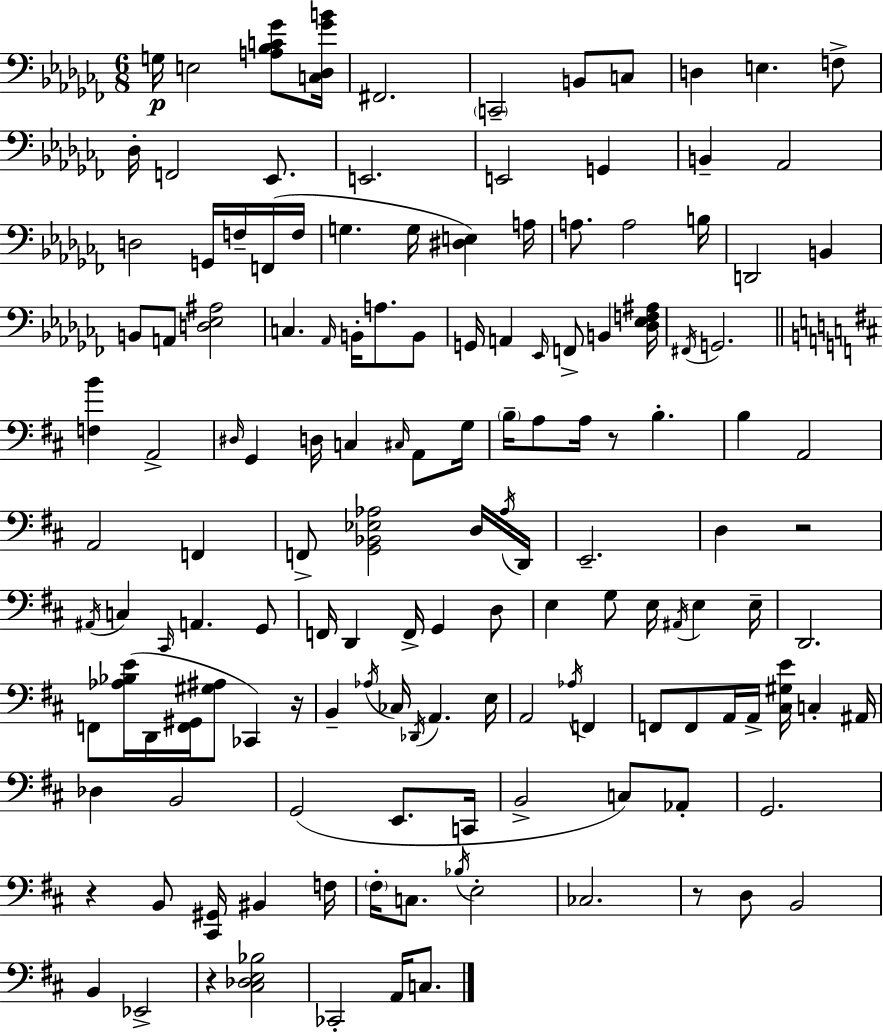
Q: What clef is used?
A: bass